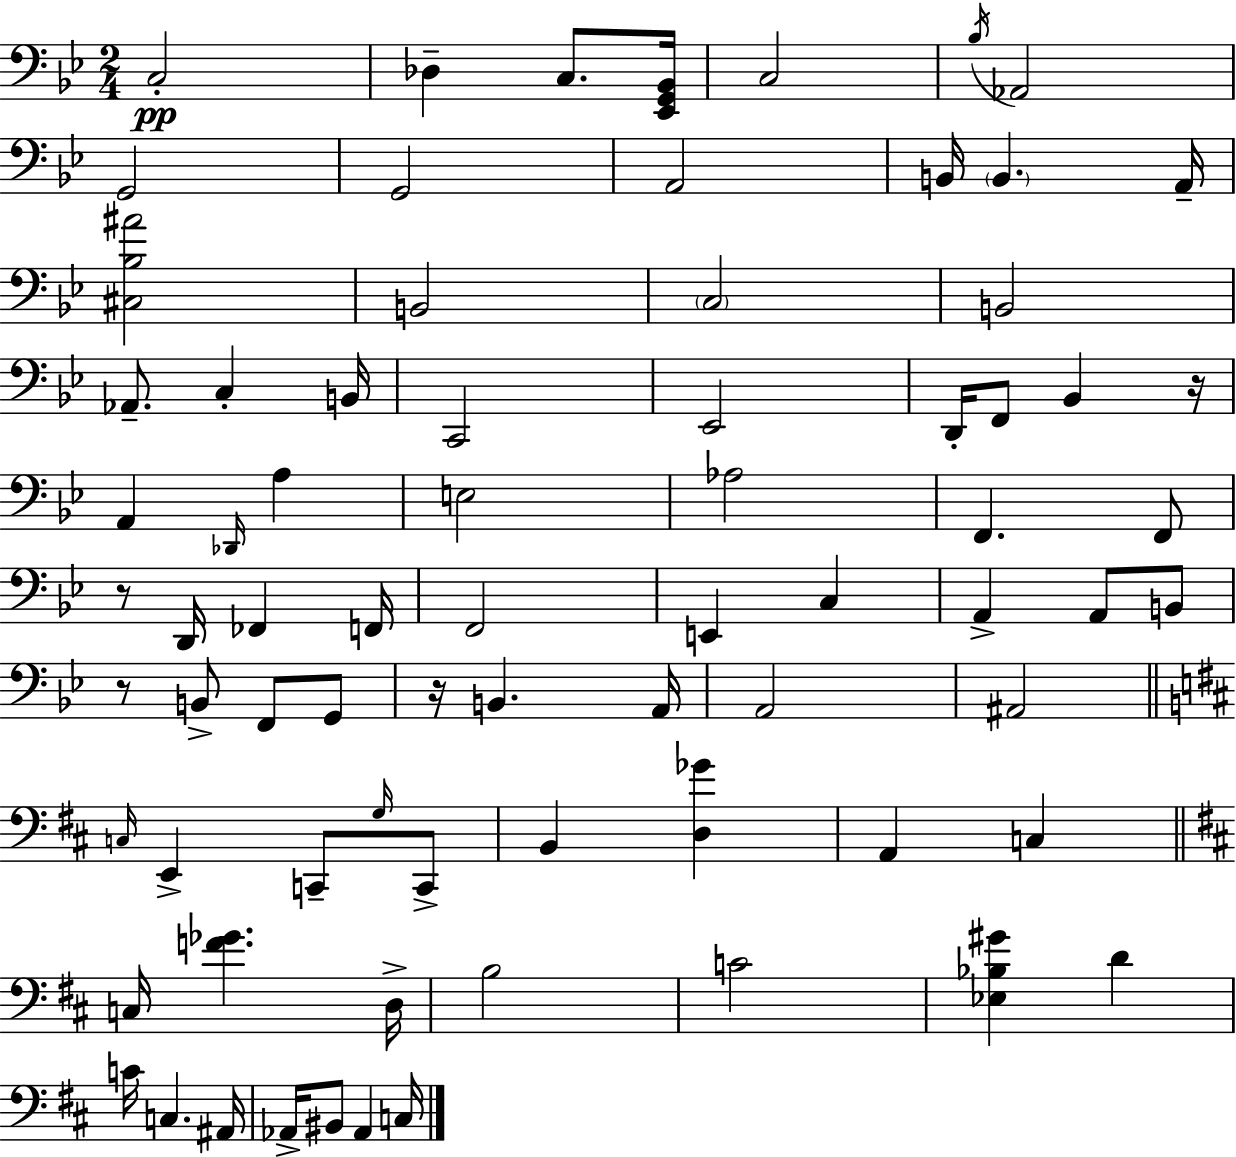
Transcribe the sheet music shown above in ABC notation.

X:1
T:
M:2/4
L:1/8
K:Gm clef=bass
!pp!.C,4 | !tenuto!_D,2 C,3/2 [E,,G,,B,,]/2 | C,4 | {/B,/2} _A,,4 |
G,,4 | G,,4 | A,,4 | =B,,/2 =B,,3 !tenuto!A,,/2 |
[^C,B,^A]4 | =B,,4 | C,4 | =B,,4 |
!tenuto!_A,,3/2 .C,2 =B,,/2 | C,,4 | E,,4 | .D,,/2 F,, B,,2 z/2 |
A,,2 {_D,,/2} A,2 | =E,4 | _A,4 | F,,3 F,, |
z D,,/2 _F,,2 =F,,/2 | F,,4 | =E,,2 C,2 | !accent!A,,2 A,, =B,, |
z !accent!=B,, F,, G,, | z/2 =B,,3 A,,/2 | A,,4 | ^A,,4 ||
K:D clef=bass
{=C,/2} !accent!E,,2 !tenuto!=C,, {G,/2} !accent!=C,, | B,,2 [D,_G]2 | A,,2 =C,2 ||
K:D clef=bass
=C,/2 [=F_G]3 !accent!D,/2 | B,4 | =C4 | [_E,_B,^G]2 D2 |
=C/2 =C,3 ^A,,/2 | !accent!_A,,/2 ^B,, _A,,2 =C,/2 |]